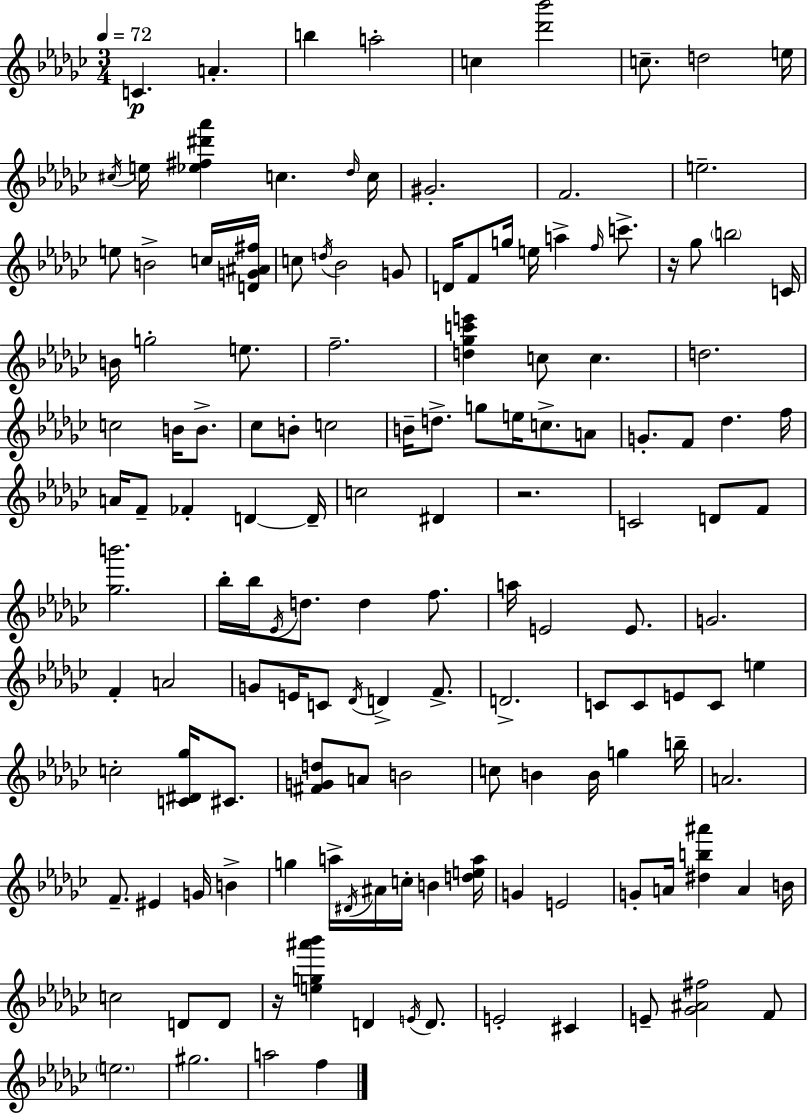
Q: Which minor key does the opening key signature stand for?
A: Eb minor